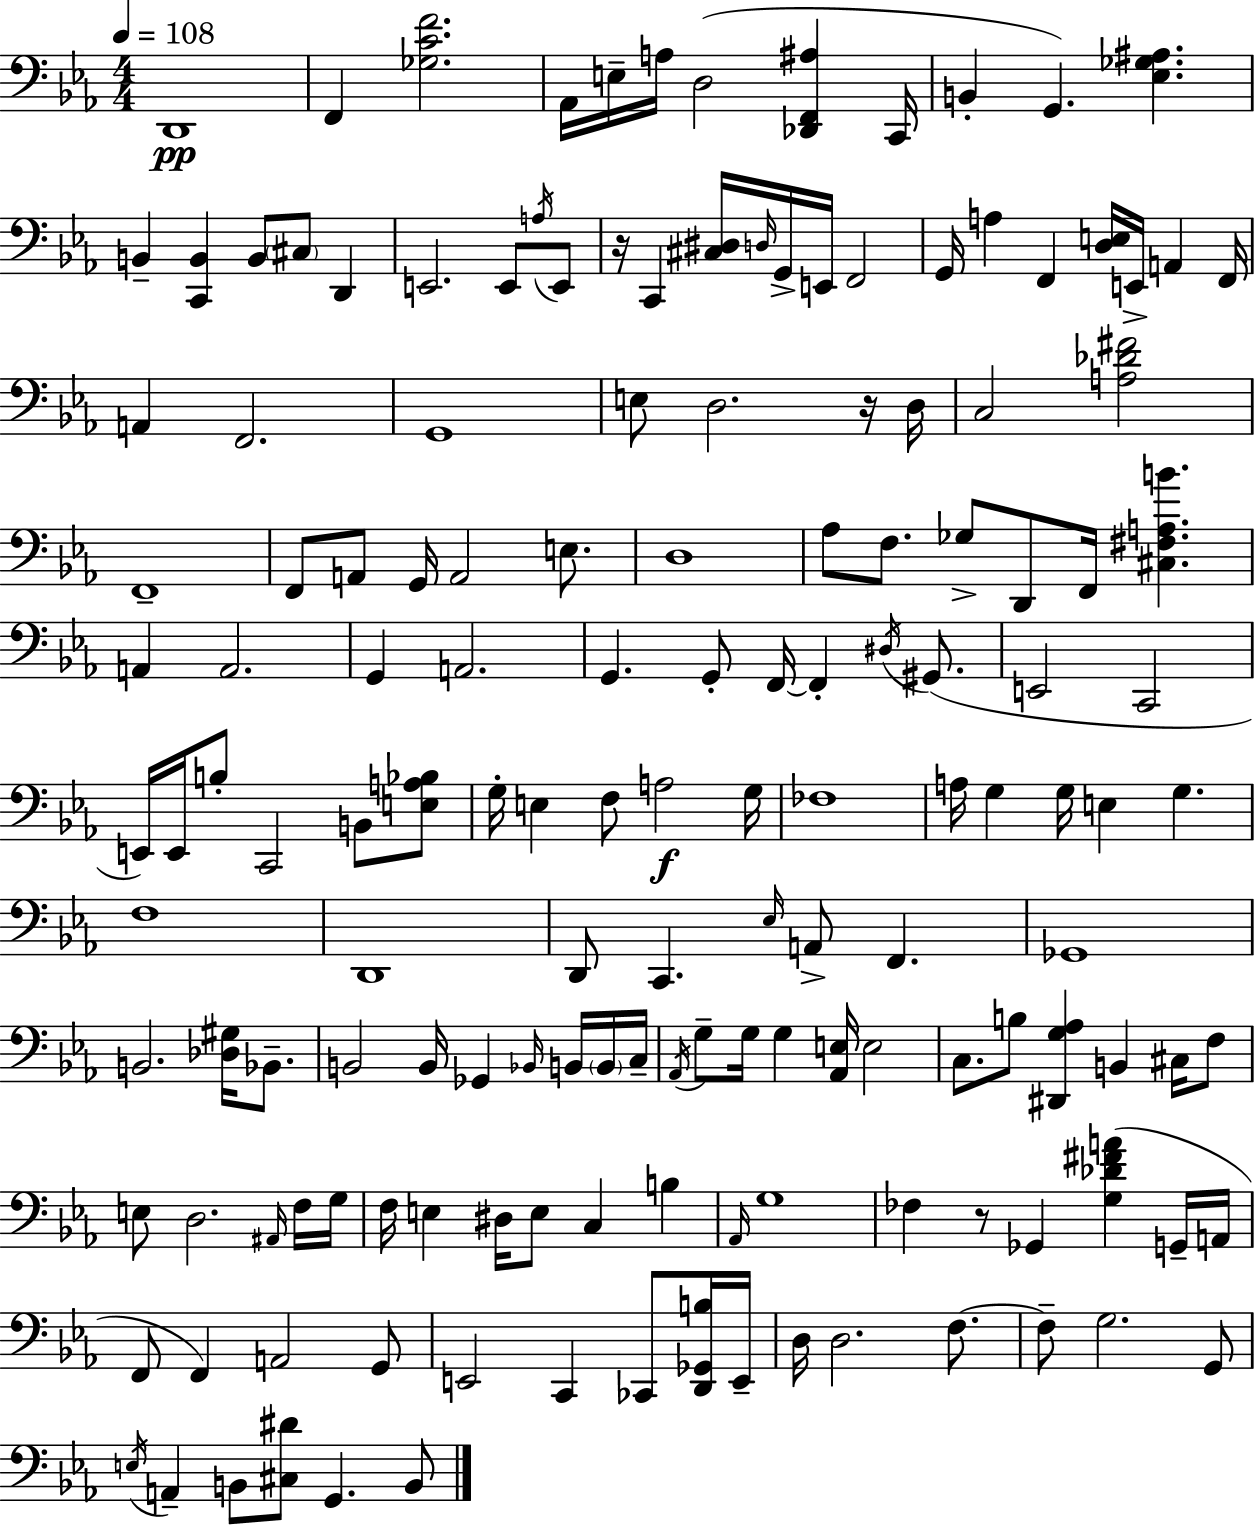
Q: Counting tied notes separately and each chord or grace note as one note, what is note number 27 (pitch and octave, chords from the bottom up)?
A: F2